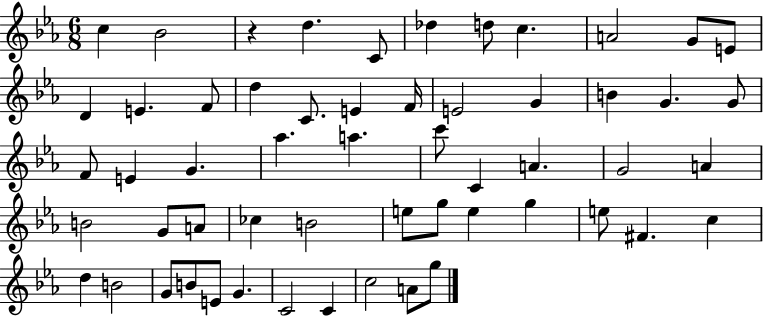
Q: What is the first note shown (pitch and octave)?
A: C5